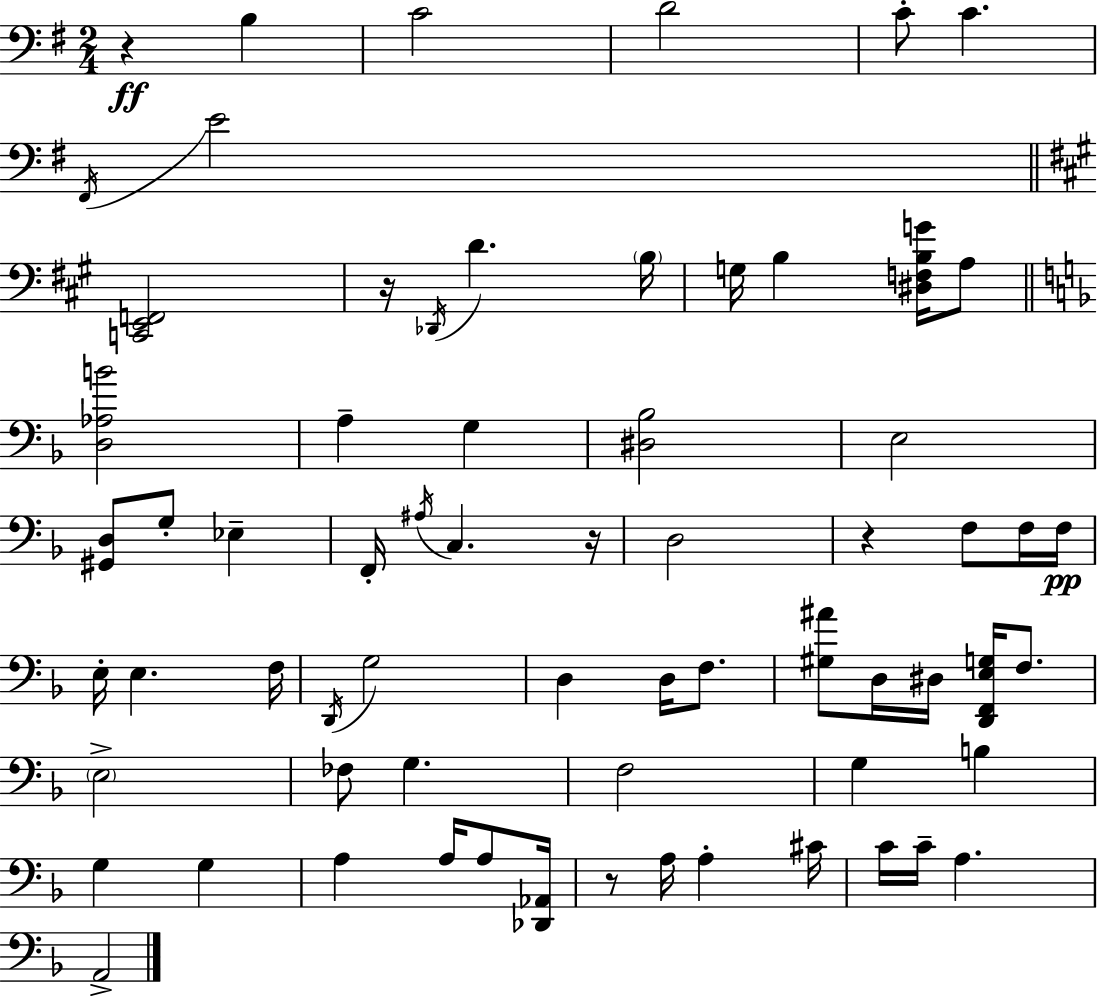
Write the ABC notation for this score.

X:1
T:
M:2/4
L:1/8
K:G clef=bass
!ff!z2 B,2 | C4 | D4 | .C C3 |
{/F,,/2} E4 ||
K:A clef=bass
[=C,,E,,=F,,]4 | z/2 {/_D,,/2} =D3 B,/2 | =G,/2 B,2 [^D,=F,B,=G]/2 A, ||
K:F clef=bass
[D,_A,=B]4 | !tenuto!A,2 G,2 | [^D,B,]4 | E,4 |
[^G,,D,] .=G, !tenuto!_E,2 | .F,,/2 {/^A,/2} C,3 z/2 | D,4 | z2 F, F,/2 !pp!F,/2 |
.E,/2 E,3 F,/2 | {/D,,/2} G,4 | D,2 D,/2 F,3/2 | [^G,^A] D,/2 ^D,/2 [=D,,F,,E,=G,]/2 F,3/2 |
!accent!E,4 | _F, G,3 | F,4 | G,2 =B,2 |
G,2 G,2 | A,2 A,/2 A, [_D,,_A,,]/2 | z A,/2 .A,2 ^C/2 | C/2 !tenuto!C/2 A,3 |
!accent!A,,4 |]